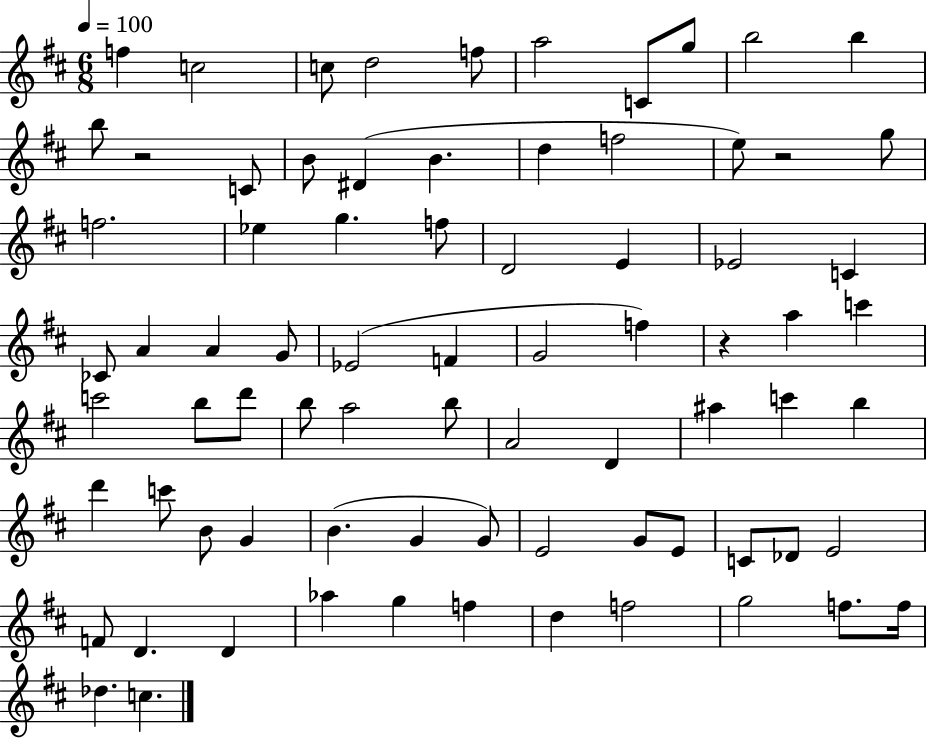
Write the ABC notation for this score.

X:1
T:
M:6/8
L:1/8
Q:1/4=100
K:D
=f2 =c4 | =c d4 =f | a4 =C g | b4 b2 |
b z4 =C | B (^D2 B3 | d2 =f4 | e) z4 g |
=f6 | _e2 g3 =f | D4 E2 | _E4 =C2 |
_C A2 A2 G | (_E4 =F2 | G4 =f2) | z2 a2 =c'2 |
=c'4 b d' | b a4 b | A4 D2 | ^a2 =c'2 b2 |
d'2 =c' B G2 | (B3 G2 G) | E4 G E | =C _D E4 |
=F D3 D2 | _a2 g2 =f2 | d2 =f4 | g4 =f3/2 =f/2 |
_d3 =c3 |]